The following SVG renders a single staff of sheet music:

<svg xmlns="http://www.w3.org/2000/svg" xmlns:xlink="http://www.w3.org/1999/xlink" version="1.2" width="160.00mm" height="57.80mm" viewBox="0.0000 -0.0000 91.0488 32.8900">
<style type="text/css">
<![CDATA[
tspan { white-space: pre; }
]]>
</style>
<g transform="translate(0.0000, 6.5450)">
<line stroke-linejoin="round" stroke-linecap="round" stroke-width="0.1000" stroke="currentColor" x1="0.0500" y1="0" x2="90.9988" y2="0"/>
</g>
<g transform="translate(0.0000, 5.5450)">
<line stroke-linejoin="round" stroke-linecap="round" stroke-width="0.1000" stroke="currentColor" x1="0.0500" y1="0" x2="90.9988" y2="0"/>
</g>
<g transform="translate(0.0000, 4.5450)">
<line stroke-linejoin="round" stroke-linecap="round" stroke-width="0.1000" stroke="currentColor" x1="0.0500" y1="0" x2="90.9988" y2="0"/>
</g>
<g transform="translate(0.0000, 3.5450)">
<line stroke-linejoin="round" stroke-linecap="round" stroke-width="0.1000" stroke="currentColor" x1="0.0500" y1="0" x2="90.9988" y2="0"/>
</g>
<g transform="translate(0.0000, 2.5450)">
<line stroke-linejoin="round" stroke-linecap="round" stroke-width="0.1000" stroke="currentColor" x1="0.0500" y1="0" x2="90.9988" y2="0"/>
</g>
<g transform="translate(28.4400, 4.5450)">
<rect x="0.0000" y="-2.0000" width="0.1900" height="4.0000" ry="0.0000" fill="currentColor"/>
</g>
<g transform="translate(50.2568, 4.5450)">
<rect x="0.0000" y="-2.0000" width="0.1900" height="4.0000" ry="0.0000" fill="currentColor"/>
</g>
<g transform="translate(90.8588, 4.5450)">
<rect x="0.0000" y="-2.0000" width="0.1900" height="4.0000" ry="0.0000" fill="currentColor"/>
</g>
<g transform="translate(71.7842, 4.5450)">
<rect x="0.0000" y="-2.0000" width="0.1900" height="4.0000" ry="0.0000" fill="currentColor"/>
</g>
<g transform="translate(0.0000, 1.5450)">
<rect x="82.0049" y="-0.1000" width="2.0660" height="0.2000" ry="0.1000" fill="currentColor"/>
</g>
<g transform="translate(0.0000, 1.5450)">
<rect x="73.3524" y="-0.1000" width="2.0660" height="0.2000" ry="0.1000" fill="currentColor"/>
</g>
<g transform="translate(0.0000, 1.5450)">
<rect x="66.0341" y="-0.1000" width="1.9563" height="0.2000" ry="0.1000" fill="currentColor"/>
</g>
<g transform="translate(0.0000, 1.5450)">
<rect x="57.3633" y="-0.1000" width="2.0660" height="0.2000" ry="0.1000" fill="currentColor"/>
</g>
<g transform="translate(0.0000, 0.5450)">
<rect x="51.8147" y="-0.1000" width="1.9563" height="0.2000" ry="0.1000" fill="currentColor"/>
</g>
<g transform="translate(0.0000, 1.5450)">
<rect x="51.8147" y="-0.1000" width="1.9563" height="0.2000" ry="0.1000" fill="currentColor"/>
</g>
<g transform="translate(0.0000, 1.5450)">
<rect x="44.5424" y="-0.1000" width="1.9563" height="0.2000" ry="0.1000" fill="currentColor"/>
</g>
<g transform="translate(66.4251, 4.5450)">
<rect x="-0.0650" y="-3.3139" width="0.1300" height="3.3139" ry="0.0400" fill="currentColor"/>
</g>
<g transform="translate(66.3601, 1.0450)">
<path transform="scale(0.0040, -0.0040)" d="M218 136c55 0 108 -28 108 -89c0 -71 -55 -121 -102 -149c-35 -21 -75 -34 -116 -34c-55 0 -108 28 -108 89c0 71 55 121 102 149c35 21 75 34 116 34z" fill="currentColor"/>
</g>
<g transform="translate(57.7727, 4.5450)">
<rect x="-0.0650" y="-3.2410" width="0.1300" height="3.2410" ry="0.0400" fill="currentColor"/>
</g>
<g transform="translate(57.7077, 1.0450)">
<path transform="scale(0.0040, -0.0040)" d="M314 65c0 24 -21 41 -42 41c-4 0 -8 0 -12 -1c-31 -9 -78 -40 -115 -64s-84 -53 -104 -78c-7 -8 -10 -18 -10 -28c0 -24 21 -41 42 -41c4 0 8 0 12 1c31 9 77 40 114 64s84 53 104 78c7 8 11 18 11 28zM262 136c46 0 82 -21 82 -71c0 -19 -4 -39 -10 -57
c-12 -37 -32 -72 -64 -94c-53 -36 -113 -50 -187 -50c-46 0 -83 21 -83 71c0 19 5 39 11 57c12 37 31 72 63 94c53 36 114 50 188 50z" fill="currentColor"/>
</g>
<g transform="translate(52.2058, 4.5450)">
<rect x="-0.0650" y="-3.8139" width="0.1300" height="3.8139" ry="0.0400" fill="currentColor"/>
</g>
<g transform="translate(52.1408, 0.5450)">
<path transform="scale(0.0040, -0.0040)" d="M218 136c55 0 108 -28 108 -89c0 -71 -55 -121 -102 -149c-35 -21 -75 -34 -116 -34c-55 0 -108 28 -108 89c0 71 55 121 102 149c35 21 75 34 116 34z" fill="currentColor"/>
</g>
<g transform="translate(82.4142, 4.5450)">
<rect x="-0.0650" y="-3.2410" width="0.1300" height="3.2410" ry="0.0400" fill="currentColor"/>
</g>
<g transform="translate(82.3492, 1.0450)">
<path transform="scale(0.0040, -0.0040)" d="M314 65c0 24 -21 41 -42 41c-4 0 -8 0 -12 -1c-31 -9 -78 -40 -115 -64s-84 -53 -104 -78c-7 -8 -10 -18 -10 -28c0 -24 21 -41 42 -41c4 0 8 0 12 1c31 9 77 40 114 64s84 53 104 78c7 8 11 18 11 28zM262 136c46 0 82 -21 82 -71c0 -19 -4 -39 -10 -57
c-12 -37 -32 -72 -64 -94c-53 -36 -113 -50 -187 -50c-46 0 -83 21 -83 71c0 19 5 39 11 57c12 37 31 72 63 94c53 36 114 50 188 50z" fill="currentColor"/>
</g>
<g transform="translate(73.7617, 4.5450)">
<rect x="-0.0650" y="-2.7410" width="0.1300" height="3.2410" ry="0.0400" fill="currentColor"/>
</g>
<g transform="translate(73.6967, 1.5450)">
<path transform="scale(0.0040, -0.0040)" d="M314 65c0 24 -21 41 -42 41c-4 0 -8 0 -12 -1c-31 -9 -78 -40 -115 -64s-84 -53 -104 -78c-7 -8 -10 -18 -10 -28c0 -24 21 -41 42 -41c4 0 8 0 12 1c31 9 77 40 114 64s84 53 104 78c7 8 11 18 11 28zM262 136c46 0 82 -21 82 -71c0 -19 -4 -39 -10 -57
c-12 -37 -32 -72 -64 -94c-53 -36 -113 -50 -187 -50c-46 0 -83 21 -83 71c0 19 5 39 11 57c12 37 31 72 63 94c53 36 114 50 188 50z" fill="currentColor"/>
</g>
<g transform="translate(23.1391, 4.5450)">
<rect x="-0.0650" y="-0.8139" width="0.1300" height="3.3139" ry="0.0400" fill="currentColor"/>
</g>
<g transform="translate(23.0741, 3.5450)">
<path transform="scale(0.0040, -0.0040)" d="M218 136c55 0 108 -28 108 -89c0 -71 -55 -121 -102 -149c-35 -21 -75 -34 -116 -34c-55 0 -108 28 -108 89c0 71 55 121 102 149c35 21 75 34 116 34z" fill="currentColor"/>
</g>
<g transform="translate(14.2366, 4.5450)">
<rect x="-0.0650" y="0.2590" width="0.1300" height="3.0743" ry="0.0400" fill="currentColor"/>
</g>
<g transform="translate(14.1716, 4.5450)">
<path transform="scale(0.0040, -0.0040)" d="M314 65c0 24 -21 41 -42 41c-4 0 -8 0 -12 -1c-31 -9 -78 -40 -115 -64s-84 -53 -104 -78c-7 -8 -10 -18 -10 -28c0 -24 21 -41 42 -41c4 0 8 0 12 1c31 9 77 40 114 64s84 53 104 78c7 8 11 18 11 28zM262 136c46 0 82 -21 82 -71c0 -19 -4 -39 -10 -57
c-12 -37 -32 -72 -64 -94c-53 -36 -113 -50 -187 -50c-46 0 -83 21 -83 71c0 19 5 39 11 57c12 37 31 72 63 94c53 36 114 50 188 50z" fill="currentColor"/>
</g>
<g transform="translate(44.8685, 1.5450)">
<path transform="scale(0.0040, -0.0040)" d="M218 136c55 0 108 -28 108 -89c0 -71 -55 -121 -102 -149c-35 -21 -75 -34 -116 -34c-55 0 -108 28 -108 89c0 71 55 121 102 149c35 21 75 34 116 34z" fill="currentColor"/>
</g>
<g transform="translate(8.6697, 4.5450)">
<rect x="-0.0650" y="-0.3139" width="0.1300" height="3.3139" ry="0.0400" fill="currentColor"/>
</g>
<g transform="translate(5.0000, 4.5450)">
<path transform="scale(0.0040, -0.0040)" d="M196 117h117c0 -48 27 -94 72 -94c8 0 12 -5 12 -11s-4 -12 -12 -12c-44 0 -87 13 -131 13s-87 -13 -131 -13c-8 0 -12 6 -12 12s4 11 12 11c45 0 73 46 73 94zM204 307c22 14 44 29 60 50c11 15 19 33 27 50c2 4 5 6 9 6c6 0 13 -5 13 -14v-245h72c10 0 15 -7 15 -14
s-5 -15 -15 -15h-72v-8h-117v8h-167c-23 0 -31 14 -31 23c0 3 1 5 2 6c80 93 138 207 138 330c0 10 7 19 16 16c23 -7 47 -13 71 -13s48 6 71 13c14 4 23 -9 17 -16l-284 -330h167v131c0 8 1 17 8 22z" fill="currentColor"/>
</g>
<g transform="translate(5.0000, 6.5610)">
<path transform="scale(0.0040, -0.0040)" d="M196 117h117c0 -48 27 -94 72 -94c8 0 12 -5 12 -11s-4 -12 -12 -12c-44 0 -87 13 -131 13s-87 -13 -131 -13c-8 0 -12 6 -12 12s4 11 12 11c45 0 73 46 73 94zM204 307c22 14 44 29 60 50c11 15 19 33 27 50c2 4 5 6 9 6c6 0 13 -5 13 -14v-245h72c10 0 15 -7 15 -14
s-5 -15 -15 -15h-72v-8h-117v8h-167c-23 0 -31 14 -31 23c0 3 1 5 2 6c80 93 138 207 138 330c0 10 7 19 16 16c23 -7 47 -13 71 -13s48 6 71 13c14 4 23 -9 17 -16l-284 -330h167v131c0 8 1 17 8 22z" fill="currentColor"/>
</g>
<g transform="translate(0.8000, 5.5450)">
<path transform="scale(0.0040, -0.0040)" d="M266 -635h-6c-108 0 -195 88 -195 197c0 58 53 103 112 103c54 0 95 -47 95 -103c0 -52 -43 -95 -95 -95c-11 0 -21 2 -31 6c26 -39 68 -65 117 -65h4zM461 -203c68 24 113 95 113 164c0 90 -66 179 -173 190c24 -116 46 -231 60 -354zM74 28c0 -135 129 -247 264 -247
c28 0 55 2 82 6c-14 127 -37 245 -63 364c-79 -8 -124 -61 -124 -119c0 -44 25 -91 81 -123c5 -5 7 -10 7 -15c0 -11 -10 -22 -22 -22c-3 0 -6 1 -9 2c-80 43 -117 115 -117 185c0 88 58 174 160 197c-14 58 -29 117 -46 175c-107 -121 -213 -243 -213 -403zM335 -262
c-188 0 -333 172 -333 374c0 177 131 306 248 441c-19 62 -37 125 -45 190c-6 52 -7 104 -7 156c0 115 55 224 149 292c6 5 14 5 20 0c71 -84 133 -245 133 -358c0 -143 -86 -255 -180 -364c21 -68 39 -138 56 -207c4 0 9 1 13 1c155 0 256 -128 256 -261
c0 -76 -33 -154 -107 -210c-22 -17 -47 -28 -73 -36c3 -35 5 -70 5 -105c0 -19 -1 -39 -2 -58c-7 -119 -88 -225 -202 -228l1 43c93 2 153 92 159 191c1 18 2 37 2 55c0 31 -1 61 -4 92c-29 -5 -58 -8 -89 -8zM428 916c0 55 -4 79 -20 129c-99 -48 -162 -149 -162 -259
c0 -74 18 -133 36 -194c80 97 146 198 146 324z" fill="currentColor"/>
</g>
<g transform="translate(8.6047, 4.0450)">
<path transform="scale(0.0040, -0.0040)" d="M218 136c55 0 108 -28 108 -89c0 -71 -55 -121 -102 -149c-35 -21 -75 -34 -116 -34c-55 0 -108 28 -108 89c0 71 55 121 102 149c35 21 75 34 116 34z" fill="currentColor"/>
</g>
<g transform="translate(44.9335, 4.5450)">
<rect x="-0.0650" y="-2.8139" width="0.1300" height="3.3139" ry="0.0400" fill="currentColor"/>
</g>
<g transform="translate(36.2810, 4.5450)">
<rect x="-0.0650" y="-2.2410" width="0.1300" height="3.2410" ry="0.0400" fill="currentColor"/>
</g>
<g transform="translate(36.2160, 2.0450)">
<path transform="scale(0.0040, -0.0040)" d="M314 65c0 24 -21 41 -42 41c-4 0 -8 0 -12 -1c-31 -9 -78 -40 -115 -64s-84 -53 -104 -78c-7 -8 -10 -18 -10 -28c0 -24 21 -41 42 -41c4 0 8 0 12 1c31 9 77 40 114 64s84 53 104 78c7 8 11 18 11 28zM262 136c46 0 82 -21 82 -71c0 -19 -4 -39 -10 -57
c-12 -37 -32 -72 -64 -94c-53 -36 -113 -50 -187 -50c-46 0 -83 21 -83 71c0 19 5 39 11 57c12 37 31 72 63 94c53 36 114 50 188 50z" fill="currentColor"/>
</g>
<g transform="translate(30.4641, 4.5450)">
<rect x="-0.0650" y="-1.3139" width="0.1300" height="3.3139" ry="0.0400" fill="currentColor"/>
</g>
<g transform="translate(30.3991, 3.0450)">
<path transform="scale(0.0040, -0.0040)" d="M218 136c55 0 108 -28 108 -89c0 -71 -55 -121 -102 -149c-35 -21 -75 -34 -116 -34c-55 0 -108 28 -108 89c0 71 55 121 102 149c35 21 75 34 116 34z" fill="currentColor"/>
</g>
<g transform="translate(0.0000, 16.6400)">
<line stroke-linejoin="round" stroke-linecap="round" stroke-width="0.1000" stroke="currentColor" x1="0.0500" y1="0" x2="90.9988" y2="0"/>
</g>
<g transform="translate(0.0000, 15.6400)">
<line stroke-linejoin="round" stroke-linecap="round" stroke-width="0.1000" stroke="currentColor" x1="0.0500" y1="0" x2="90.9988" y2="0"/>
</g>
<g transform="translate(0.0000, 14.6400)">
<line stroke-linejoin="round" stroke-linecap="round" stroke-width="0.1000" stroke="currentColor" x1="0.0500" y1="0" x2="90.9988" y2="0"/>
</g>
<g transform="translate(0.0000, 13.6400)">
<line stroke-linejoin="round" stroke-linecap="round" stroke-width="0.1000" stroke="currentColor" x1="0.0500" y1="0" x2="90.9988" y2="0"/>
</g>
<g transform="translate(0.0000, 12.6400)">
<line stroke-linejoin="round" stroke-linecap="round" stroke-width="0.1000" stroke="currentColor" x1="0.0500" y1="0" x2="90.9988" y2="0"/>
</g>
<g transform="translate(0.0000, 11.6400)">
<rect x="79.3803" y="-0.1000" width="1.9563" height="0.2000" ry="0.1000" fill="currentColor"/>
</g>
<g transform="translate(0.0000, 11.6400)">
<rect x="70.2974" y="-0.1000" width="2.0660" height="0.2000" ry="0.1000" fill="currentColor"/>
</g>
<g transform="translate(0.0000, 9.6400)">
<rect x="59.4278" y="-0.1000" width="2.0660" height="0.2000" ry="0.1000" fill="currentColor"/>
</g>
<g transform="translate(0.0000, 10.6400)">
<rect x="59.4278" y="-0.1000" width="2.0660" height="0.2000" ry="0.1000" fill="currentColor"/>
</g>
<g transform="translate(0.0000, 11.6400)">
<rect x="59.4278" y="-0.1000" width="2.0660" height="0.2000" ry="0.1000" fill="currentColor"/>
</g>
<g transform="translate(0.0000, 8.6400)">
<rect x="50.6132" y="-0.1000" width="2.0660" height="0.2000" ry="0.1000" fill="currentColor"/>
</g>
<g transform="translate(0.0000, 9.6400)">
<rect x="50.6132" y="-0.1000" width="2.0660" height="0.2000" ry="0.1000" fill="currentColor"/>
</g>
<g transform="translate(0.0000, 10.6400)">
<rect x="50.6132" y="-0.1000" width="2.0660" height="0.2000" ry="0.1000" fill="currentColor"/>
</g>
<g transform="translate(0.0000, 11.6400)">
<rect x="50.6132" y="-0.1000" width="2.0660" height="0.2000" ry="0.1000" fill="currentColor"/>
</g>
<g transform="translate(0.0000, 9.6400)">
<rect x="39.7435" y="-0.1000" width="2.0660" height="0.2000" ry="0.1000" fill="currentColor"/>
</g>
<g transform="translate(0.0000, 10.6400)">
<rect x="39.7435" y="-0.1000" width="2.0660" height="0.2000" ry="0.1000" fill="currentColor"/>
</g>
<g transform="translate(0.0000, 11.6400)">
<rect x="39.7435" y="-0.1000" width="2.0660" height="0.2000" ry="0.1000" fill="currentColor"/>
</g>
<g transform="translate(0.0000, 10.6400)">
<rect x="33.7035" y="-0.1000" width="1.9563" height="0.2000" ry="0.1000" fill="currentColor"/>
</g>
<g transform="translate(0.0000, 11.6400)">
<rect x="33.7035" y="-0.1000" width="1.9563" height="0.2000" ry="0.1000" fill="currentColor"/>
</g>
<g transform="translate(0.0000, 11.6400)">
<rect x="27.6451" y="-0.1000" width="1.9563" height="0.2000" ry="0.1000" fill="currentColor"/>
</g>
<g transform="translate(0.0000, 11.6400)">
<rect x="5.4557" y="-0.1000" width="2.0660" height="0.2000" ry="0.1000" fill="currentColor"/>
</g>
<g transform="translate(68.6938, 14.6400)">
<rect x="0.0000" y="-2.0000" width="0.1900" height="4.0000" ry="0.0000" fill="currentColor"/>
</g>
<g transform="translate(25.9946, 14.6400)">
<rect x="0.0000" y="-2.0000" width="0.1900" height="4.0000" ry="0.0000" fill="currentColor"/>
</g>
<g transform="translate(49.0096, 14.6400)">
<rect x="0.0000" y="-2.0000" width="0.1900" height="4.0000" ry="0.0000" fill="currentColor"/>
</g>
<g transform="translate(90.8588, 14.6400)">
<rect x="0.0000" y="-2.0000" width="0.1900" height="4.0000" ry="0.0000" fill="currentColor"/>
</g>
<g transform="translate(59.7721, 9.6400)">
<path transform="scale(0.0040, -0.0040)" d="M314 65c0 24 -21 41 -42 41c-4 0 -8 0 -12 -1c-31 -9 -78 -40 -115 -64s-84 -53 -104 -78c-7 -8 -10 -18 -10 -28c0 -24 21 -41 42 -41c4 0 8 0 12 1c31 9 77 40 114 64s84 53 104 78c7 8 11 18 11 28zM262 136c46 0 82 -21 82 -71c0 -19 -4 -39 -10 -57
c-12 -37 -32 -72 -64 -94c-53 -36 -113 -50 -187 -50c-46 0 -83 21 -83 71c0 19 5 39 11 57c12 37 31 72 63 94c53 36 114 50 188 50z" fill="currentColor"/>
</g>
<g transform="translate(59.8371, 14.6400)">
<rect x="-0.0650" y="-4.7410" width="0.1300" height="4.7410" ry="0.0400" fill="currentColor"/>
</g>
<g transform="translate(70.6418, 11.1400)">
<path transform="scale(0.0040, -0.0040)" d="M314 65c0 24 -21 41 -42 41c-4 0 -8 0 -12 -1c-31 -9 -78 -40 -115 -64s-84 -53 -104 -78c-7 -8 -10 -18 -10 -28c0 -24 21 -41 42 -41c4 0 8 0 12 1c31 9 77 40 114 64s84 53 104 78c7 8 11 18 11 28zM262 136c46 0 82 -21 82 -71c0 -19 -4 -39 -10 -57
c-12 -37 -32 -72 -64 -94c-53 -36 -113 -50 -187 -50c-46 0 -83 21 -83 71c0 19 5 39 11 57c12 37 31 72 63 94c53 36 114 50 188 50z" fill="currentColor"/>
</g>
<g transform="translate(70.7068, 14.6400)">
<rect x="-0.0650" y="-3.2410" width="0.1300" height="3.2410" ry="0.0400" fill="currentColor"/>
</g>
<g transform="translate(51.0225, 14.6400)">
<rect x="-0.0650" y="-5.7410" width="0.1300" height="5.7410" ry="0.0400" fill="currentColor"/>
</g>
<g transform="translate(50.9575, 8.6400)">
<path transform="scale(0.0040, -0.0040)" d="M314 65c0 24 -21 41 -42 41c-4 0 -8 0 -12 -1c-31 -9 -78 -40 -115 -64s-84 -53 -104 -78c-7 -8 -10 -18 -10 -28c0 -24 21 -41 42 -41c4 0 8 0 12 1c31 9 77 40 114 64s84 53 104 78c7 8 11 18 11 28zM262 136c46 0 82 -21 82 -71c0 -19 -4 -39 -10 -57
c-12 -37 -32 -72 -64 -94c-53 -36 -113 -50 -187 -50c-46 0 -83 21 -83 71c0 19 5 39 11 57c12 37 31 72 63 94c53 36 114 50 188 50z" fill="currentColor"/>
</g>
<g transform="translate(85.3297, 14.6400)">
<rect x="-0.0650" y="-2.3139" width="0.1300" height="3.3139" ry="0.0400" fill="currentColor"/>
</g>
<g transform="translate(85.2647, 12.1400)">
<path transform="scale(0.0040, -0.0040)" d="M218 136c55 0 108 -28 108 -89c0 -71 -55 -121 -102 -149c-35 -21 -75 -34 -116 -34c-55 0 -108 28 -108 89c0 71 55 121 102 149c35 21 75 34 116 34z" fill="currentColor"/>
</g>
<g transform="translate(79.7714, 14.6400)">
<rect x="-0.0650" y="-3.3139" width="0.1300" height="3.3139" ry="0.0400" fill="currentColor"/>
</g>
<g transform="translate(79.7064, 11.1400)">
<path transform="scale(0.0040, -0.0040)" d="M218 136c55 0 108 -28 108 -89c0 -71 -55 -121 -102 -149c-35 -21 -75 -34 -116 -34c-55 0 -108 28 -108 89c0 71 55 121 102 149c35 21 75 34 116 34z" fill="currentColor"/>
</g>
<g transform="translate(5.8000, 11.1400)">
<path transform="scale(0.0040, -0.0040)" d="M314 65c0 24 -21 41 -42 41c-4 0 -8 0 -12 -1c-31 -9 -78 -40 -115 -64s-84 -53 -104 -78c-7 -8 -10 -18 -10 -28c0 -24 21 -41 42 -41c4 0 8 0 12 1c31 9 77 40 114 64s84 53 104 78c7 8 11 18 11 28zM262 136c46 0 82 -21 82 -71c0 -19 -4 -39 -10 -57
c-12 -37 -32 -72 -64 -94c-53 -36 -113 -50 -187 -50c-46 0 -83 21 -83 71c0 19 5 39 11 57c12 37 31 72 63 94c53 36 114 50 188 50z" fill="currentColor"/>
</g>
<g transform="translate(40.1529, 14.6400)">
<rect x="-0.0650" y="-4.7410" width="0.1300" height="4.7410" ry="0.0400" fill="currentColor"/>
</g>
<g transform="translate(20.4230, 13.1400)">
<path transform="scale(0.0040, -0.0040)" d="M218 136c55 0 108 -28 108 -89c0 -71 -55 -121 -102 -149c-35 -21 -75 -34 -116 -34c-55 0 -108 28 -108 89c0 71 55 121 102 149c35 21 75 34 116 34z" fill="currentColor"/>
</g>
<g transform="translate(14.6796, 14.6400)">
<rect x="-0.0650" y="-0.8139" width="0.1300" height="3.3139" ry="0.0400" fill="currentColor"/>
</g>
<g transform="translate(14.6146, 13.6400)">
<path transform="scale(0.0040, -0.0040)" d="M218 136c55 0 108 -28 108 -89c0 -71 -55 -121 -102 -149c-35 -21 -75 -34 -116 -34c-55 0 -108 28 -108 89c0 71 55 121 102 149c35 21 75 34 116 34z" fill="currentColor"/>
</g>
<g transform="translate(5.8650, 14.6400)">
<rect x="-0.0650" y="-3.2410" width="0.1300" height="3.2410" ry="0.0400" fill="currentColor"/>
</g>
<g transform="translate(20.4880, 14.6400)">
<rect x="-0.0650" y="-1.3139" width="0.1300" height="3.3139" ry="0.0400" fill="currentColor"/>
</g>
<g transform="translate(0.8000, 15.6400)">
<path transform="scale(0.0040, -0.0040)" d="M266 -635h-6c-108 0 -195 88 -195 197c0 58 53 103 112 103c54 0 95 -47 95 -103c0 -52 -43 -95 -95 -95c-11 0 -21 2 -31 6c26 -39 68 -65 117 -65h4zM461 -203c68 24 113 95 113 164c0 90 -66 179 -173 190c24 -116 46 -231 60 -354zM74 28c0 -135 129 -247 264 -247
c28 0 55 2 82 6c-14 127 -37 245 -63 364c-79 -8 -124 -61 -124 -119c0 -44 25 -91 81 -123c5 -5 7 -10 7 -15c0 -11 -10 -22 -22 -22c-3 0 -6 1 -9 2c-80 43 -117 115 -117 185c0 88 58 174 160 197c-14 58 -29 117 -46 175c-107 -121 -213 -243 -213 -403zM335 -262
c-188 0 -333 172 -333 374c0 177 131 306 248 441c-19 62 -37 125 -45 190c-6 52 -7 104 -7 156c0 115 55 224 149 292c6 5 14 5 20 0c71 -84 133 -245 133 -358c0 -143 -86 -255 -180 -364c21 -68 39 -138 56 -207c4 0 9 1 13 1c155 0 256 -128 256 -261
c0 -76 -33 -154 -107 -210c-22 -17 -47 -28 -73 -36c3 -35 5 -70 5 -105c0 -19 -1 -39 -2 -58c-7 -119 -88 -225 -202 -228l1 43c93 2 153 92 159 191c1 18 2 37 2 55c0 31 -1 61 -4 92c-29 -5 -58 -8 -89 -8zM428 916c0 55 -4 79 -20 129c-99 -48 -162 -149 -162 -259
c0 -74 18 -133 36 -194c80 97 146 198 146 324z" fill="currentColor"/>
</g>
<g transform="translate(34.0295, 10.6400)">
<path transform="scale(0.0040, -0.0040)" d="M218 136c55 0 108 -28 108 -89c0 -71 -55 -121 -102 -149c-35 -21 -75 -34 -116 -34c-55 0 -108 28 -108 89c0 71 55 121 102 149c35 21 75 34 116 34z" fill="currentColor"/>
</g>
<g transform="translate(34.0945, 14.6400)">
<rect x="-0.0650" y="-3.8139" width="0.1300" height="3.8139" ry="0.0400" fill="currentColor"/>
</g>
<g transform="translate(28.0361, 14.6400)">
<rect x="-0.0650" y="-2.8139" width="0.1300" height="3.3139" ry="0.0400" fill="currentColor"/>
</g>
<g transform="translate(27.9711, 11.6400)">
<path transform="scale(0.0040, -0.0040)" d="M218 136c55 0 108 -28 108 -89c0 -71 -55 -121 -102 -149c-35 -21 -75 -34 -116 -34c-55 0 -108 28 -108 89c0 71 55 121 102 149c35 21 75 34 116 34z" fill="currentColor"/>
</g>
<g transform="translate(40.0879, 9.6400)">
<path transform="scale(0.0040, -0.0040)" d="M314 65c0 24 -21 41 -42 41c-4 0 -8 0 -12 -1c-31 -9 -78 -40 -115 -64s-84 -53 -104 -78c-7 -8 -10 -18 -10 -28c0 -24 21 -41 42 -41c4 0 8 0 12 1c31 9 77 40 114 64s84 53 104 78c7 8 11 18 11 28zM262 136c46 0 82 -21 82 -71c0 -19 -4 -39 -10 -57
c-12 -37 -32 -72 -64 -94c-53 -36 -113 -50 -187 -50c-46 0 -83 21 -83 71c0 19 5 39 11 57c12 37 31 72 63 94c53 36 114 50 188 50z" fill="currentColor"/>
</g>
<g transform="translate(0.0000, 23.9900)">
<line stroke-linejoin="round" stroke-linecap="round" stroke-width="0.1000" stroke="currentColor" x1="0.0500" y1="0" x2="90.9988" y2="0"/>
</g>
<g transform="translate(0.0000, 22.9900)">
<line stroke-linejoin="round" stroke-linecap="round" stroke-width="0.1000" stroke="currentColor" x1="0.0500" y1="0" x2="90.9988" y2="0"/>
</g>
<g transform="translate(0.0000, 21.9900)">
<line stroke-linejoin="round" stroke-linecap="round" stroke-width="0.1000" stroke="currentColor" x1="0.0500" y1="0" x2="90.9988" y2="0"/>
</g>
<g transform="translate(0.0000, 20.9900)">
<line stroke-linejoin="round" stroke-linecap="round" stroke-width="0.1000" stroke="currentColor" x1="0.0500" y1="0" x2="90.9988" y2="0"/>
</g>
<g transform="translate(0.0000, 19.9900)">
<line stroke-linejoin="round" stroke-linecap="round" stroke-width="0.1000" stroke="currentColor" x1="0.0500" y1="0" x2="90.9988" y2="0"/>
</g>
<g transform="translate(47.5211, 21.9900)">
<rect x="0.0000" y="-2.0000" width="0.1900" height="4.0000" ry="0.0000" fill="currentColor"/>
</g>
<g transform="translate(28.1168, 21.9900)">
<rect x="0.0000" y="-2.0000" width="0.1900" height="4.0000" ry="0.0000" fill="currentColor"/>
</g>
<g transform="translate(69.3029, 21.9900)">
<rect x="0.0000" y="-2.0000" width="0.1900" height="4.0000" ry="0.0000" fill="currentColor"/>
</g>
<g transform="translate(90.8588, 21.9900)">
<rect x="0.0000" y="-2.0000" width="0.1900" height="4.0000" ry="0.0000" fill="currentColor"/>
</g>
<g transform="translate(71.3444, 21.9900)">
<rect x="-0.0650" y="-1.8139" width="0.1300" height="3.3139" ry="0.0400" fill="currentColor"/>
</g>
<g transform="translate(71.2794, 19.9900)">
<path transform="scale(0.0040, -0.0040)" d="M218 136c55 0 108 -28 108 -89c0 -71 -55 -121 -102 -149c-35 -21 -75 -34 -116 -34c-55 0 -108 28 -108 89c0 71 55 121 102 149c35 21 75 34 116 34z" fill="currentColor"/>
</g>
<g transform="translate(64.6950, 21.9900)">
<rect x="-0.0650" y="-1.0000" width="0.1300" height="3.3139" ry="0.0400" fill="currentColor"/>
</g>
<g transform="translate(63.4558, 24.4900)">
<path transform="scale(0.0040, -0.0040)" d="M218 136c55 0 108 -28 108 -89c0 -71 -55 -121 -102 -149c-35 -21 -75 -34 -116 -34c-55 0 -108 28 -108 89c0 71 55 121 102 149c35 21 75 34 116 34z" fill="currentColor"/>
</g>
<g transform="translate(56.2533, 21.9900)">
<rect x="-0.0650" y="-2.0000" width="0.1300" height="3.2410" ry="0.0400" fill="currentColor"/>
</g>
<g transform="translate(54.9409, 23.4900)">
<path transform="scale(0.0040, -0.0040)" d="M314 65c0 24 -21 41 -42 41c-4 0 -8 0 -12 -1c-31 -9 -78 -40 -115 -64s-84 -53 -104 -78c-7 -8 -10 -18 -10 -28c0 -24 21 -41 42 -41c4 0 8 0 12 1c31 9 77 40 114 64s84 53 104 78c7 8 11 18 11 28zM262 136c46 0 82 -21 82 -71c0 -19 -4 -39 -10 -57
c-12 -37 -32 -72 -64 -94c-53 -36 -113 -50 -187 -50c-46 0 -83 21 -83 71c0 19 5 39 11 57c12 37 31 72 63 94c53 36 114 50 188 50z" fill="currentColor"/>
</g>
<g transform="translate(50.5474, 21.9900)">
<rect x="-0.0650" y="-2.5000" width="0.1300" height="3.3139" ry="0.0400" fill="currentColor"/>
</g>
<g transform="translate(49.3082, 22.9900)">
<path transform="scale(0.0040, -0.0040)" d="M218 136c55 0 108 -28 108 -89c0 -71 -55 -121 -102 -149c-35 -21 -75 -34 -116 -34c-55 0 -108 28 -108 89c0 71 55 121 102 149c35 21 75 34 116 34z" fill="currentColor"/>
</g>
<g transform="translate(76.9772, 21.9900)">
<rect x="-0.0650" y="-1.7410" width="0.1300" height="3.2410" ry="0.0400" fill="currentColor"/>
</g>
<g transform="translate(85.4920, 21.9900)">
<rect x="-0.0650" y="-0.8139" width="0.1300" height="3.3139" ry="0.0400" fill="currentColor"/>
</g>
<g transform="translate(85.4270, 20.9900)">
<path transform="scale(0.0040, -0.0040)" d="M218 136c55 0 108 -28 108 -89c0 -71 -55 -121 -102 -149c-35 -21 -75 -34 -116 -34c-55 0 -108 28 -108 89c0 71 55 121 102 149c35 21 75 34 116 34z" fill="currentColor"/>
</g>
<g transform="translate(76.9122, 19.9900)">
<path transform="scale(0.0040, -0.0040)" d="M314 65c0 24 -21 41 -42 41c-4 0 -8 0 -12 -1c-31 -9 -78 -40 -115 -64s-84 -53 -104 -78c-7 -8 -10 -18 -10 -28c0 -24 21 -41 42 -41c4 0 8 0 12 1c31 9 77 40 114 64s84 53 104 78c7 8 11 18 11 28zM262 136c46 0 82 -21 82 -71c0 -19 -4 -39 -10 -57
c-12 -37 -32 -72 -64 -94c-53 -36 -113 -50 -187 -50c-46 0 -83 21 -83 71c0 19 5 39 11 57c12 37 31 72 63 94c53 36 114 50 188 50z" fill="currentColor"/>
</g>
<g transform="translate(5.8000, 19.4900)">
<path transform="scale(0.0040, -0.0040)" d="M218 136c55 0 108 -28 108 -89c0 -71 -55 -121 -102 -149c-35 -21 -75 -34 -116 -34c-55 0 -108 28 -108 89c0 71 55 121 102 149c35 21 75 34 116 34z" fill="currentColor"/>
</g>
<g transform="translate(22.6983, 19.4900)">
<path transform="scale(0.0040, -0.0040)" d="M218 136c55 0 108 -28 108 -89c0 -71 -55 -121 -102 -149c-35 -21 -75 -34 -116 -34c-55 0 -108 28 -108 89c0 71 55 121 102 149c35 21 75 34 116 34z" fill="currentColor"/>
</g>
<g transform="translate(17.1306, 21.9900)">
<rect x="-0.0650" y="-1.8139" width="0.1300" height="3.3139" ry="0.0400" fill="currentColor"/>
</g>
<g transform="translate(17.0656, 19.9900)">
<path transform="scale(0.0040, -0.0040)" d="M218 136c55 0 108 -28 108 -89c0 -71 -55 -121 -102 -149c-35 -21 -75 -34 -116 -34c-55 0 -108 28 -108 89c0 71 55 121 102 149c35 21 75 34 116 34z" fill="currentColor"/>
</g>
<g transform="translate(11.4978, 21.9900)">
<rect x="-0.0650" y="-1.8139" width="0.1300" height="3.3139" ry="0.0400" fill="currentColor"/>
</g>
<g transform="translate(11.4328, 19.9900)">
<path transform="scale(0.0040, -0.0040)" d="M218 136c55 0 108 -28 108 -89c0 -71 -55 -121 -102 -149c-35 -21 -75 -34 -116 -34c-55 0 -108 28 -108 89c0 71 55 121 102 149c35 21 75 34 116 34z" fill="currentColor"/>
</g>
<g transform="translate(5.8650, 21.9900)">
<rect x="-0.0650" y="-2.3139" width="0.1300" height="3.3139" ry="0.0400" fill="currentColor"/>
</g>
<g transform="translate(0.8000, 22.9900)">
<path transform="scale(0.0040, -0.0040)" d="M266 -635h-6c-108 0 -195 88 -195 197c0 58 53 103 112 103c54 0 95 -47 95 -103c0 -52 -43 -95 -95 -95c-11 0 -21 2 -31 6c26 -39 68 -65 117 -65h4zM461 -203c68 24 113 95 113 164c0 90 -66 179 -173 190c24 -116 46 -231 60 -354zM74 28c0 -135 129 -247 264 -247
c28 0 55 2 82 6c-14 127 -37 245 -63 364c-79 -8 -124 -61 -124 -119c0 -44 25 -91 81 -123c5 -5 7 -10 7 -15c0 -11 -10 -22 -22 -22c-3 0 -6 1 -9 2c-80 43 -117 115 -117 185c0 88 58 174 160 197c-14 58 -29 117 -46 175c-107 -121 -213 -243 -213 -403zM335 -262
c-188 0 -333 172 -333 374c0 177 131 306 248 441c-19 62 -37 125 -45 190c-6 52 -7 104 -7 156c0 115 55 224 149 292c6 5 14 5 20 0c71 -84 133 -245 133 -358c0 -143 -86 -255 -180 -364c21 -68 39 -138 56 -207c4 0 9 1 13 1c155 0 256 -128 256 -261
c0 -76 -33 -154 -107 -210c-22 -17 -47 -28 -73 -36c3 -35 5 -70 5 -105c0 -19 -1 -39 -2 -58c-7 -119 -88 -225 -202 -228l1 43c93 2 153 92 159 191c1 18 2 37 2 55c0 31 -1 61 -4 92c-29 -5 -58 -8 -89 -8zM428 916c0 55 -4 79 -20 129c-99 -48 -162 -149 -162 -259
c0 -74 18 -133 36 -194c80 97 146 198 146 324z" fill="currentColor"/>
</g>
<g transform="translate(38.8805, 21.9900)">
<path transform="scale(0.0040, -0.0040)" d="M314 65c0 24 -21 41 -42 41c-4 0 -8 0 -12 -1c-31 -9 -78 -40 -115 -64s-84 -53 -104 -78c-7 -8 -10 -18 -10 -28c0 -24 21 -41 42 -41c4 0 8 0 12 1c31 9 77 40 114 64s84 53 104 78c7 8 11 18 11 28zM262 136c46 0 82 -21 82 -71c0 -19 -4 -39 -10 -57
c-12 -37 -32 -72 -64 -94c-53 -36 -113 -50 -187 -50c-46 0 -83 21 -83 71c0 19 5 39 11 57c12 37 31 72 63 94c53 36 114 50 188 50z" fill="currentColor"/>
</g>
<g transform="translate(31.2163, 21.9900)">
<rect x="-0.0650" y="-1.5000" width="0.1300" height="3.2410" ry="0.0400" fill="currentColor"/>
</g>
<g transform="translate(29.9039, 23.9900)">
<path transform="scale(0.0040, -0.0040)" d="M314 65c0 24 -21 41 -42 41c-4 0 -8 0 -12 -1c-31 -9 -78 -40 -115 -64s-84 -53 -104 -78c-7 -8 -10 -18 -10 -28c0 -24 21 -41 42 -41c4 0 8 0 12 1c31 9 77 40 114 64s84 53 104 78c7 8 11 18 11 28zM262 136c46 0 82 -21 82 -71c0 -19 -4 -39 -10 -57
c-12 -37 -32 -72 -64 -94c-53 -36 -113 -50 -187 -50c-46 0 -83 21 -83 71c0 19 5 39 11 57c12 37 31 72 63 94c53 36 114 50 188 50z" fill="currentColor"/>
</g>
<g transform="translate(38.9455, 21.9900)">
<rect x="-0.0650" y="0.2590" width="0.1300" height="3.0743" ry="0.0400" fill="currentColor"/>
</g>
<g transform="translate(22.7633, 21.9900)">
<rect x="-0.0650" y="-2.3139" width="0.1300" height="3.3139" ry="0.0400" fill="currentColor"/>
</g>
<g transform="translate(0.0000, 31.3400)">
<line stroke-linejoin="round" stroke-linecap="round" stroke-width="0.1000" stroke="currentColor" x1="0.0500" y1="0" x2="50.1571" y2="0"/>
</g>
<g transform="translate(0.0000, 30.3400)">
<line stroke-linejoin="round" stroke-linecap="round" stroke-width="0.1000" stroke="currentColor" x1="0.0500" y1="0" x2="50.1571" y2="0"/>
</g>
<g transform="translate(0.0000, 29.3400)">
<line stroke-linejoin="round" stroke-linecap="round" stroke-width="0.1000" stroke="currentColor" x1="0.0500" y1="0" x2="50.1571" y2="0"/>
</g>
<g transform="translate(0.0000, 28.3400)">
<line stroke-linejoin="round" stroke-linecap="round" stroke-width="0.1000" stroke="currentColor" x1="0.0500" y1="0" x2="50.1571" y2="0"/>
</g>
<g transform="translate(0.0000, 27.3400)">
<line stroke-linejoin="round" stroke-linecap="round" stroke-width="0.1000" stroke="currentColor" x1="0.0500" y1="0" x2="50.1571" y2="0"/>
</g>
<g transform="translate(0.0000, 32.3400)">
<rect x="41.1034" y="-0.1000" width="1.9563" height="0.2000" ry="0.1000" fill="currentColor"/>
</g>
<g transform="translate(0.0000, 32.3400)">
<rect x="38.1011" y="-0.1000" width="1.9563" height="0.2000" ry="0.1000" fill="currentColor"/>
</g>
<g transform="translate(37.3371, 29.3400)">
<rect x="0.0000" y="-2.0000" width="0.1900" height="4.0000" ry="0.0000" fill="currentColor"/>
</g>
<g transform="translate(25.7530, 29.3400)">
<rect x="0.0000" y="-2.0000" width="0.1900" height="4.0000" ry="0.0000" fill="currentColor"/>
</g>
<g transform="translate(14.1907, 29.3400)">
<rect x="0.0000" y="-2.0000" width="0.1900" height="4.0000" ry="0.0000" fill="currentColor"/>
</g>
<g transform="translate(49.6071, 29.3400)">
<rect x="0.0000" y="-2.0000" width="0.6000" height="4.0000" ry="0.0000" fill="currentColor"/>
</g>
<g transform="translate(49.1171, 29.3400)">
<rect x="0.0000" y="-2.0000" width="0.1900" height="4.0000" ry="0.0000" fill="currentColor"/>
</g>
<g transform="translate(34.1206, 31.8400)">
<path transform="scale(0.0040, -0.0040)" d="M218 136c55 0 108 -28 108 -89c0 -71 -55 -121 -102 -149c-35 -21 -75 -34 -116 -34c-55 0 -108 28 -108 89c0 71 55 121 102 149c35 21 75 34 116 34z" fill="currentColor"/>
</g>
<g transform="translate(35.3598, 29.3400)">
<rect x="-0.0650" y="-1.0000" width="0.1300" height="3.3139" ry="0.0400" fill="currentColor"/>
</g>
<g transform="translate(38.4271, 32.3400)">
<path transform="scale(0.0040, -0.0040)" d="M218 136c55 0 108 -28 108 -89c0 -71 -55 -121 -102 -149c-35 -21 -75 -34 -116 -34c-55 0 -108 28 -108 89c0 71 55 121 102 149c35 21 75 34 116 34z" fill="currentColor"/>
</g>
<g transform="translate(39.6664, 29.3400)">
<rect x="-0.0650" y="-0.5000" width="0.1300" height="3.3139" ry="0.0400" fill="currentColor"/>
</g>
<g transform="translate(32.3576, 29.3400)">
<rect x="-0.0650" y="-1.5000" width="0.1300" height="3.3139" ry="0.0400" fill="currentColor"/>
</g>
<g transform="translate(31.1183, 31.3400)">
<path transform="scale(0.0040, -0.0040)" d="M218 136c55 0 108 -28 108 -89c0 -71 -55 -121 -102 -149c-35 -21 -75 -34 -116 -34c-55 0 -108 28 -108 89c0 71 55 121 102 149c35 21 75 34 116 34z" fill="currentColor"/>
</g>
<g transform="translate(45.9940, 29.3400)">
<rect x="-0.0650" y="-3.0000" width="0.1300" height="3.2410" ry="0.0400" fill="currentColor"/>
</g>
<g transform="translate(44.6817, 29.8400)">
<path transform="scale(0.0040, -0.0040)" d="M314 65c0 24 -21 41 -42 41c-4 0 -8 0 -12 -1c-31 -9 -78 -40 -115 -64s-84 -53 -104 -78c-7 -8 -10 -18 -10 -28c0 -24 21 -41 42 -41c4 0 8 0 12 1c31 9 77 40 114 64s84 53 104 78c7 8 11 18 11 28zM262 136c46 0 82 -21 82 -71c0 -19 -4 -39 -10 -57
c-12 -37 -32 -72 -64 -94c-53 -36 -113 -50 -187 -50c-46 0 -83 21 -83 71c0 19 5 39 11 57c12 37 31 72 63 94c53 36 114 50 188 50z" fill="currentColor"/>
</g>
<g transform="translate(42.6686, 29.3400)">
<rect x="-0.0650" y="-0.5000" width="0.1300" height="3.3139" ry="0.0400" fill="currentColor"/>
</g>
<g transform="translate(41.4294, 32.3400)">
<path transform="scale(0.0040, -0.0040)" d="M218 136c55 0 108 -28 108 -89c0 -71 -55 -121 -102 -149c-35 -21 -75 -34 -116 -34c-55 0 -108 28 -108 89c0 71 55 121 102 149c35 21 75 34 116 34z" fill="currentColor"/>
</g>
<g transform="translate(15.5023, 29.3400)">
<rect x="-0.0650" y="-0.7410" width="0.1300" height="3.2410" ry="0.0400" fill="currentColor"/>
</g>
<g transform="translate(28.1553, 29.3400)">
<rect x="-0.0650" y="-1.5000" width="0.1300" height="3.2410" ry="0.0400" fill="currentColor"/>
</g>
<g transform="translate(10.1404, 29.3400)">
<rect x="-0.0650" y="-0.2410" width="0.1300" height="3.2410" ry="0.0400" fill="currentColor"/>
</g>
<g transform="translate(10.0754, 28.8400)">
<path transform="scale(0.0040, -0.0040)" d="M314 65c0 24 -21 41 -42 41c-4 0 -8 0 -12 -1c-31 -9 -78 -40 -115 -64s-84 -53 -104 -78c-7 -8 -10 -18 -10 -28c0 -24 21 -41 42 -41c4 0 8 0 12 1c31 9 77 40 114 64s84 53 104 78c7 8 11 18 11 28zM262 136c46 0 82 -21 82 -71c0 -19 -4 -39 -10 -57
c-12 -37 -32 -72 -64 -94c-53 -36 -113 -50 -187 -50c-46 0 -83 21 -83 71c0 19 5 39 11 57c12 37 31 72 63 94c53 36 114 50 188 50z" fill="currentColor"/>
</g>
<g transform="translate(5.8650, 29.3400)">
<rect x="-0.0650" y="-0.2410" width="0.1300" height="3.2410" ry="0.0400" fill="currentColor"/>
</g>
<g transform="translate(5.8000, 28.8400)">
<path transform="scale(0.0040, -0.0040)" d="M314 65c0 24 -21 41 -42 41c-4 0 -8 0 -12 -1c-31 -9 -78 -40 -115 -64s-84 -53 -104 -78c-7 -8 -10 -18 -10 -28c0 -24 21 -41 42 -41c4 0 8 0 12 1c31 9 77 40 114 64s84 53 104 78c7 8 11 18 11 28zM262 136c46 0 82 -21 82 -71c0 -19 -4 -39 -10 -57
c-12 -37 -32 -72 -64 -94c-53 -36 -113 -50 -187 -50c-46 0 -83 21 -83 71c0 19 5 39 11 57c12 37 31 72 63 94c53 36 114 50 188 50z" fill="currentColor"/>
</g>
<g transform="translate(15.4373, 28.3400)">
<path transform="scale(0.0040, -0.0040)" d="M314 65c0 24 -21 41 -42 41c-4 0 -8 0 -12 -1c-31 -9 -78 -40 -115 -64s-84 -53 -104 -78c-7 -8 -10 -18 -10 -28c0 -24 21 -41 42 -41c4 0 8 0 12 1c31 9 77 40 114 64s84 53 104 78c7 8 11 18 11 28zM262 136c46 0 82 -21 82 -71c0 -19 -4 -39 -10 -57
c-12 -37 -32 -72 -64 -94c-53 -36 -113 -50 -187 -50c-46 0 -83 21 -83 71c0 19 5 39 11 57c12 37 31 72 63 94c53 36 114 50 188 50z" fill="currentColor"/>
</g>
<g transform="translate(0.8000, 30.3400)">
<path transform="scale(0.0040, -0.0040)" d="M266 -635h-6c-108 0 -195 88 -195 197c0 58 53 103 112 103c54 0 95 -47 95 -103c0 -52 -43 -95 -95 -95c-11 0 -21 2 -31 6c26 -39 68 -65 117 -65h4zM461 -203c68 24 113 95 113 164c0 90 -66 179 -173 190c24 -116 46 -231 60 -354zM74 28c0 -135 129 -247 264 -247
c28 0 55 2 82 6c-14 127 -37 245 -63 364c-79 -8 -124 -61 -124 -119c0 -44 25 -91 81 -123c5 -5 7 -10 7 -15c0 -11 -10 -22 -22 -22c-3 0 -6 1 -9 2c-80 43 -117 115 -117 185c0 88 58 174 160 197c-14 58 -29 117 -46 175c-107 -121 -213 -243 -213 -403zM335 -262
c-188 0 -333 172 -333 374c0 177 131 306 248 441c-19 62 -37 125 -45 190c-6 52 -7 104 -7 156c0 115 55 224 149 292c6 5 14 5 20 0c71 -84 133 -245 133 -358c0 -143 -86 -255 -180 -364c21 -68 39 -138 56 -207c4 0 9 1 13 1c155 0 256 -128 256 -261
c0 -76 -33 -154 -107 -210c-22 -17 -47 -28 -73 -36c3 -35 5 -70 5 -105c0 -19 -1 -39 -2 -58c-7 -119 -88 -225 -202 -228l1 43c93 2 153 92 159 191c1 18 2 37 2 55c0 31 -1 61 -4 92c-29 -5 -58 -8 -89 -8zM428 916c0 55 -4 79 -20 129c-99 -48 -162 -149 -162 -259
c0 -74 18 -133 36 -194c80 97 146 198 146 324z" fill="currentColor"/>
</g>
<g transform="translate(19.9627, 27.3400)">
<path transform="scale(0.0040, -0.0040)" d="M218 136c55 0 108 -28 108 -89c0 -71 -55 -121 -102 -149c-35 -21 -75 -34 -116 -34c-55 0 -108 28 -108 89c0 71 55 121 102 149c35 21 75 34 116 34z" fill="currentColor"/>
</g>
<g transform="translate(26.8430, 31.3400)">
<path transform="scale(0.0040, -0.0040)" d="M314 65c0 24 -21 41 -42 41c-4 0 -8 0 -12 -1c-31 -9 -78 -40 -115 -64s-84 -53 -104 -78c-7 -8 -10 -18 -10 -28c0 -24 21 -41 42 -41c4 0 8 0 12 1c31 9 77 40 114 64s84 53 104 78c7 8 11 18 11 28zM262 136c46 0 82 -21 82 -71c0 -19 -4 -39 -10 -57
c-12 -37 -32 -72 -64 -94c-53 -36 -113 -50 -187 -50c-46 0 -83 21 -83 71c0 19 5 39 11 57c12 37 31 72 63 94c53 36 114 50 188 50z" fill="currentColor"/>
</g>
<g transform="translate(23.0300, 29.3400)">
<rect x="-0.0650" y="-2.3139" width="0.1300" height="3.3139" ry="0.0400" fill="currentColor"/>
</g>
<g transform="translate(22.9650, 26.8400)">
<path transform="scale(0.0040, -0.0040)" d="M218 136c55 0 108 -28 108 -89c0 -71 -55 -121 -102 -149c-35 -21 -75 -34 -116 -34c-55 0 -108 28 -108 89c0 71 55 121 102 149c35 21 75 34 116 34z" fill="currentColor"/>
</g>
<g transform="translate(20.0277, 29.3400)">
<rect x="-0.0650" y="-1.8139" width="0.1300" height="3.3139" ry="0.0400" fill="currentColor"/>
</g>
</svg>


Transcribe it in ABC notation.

X:1
T:
M:4/4
L:1/8
K:C
c2 B4 d2 | e2 g4 a2 | c'2 b4 b2 | a4 b4 |
b4 d2 e2 | a2 c'2 e'4 | g'4 e'4 | b4 b2 g2 |
g2 f2 f2 g2 | E4 B4 | G2 F4 D2 | f2 f4 d2 |
c4 c4 | d4 f2 g2 | E4 E2 D2 | C2 C2 A4 |]